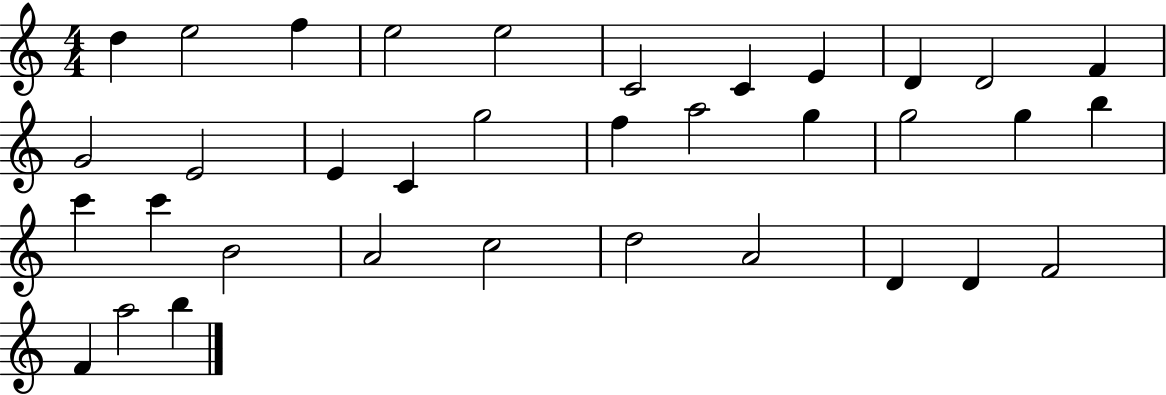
X:1
T:
M:4/4
L:1/8
K:C
d2 e4 f2 | e4 e4 | C4 C2 E2 | D2 D4 F2 |
G4 E4 | E2 C2 g4 | f2 a4 g2 | g4 g2 b2 |
c'2 c'2 B4 | A4 c4 | d4 A4 | D2 D2 F4 |
F2 a4 b2 |]